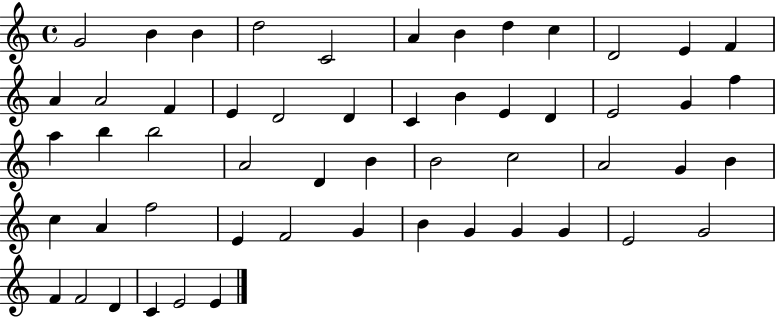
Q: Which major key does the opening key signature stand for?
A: C major